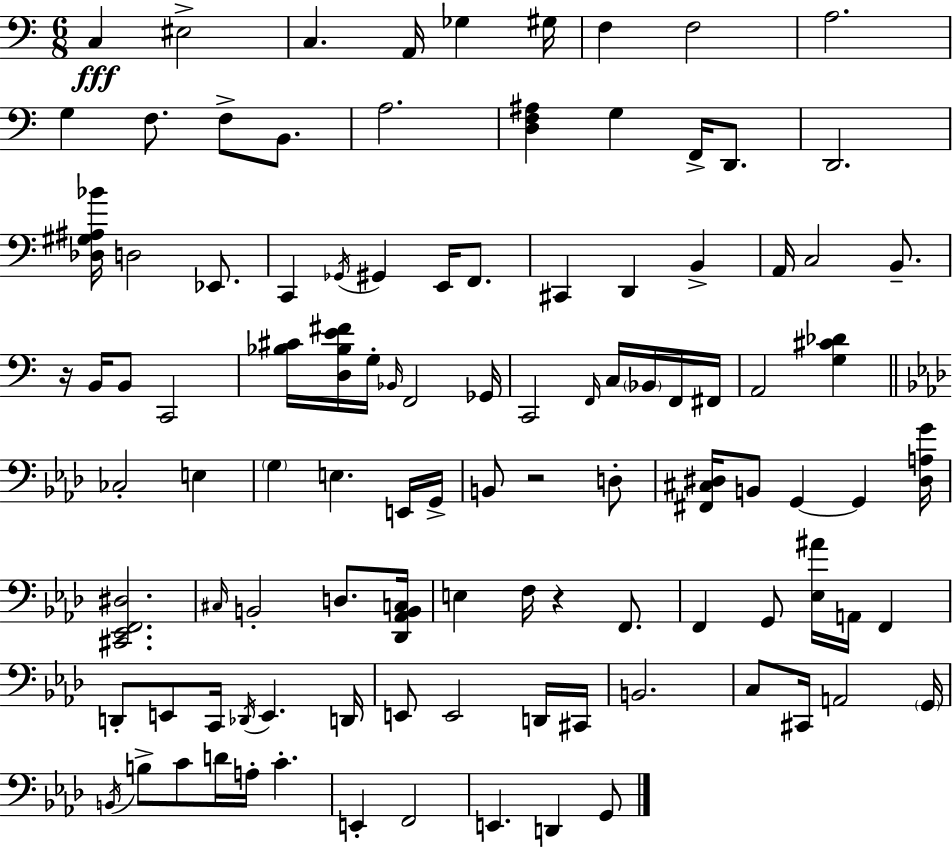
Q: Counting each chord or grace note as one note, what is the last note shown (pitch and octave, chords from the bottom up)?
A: G2